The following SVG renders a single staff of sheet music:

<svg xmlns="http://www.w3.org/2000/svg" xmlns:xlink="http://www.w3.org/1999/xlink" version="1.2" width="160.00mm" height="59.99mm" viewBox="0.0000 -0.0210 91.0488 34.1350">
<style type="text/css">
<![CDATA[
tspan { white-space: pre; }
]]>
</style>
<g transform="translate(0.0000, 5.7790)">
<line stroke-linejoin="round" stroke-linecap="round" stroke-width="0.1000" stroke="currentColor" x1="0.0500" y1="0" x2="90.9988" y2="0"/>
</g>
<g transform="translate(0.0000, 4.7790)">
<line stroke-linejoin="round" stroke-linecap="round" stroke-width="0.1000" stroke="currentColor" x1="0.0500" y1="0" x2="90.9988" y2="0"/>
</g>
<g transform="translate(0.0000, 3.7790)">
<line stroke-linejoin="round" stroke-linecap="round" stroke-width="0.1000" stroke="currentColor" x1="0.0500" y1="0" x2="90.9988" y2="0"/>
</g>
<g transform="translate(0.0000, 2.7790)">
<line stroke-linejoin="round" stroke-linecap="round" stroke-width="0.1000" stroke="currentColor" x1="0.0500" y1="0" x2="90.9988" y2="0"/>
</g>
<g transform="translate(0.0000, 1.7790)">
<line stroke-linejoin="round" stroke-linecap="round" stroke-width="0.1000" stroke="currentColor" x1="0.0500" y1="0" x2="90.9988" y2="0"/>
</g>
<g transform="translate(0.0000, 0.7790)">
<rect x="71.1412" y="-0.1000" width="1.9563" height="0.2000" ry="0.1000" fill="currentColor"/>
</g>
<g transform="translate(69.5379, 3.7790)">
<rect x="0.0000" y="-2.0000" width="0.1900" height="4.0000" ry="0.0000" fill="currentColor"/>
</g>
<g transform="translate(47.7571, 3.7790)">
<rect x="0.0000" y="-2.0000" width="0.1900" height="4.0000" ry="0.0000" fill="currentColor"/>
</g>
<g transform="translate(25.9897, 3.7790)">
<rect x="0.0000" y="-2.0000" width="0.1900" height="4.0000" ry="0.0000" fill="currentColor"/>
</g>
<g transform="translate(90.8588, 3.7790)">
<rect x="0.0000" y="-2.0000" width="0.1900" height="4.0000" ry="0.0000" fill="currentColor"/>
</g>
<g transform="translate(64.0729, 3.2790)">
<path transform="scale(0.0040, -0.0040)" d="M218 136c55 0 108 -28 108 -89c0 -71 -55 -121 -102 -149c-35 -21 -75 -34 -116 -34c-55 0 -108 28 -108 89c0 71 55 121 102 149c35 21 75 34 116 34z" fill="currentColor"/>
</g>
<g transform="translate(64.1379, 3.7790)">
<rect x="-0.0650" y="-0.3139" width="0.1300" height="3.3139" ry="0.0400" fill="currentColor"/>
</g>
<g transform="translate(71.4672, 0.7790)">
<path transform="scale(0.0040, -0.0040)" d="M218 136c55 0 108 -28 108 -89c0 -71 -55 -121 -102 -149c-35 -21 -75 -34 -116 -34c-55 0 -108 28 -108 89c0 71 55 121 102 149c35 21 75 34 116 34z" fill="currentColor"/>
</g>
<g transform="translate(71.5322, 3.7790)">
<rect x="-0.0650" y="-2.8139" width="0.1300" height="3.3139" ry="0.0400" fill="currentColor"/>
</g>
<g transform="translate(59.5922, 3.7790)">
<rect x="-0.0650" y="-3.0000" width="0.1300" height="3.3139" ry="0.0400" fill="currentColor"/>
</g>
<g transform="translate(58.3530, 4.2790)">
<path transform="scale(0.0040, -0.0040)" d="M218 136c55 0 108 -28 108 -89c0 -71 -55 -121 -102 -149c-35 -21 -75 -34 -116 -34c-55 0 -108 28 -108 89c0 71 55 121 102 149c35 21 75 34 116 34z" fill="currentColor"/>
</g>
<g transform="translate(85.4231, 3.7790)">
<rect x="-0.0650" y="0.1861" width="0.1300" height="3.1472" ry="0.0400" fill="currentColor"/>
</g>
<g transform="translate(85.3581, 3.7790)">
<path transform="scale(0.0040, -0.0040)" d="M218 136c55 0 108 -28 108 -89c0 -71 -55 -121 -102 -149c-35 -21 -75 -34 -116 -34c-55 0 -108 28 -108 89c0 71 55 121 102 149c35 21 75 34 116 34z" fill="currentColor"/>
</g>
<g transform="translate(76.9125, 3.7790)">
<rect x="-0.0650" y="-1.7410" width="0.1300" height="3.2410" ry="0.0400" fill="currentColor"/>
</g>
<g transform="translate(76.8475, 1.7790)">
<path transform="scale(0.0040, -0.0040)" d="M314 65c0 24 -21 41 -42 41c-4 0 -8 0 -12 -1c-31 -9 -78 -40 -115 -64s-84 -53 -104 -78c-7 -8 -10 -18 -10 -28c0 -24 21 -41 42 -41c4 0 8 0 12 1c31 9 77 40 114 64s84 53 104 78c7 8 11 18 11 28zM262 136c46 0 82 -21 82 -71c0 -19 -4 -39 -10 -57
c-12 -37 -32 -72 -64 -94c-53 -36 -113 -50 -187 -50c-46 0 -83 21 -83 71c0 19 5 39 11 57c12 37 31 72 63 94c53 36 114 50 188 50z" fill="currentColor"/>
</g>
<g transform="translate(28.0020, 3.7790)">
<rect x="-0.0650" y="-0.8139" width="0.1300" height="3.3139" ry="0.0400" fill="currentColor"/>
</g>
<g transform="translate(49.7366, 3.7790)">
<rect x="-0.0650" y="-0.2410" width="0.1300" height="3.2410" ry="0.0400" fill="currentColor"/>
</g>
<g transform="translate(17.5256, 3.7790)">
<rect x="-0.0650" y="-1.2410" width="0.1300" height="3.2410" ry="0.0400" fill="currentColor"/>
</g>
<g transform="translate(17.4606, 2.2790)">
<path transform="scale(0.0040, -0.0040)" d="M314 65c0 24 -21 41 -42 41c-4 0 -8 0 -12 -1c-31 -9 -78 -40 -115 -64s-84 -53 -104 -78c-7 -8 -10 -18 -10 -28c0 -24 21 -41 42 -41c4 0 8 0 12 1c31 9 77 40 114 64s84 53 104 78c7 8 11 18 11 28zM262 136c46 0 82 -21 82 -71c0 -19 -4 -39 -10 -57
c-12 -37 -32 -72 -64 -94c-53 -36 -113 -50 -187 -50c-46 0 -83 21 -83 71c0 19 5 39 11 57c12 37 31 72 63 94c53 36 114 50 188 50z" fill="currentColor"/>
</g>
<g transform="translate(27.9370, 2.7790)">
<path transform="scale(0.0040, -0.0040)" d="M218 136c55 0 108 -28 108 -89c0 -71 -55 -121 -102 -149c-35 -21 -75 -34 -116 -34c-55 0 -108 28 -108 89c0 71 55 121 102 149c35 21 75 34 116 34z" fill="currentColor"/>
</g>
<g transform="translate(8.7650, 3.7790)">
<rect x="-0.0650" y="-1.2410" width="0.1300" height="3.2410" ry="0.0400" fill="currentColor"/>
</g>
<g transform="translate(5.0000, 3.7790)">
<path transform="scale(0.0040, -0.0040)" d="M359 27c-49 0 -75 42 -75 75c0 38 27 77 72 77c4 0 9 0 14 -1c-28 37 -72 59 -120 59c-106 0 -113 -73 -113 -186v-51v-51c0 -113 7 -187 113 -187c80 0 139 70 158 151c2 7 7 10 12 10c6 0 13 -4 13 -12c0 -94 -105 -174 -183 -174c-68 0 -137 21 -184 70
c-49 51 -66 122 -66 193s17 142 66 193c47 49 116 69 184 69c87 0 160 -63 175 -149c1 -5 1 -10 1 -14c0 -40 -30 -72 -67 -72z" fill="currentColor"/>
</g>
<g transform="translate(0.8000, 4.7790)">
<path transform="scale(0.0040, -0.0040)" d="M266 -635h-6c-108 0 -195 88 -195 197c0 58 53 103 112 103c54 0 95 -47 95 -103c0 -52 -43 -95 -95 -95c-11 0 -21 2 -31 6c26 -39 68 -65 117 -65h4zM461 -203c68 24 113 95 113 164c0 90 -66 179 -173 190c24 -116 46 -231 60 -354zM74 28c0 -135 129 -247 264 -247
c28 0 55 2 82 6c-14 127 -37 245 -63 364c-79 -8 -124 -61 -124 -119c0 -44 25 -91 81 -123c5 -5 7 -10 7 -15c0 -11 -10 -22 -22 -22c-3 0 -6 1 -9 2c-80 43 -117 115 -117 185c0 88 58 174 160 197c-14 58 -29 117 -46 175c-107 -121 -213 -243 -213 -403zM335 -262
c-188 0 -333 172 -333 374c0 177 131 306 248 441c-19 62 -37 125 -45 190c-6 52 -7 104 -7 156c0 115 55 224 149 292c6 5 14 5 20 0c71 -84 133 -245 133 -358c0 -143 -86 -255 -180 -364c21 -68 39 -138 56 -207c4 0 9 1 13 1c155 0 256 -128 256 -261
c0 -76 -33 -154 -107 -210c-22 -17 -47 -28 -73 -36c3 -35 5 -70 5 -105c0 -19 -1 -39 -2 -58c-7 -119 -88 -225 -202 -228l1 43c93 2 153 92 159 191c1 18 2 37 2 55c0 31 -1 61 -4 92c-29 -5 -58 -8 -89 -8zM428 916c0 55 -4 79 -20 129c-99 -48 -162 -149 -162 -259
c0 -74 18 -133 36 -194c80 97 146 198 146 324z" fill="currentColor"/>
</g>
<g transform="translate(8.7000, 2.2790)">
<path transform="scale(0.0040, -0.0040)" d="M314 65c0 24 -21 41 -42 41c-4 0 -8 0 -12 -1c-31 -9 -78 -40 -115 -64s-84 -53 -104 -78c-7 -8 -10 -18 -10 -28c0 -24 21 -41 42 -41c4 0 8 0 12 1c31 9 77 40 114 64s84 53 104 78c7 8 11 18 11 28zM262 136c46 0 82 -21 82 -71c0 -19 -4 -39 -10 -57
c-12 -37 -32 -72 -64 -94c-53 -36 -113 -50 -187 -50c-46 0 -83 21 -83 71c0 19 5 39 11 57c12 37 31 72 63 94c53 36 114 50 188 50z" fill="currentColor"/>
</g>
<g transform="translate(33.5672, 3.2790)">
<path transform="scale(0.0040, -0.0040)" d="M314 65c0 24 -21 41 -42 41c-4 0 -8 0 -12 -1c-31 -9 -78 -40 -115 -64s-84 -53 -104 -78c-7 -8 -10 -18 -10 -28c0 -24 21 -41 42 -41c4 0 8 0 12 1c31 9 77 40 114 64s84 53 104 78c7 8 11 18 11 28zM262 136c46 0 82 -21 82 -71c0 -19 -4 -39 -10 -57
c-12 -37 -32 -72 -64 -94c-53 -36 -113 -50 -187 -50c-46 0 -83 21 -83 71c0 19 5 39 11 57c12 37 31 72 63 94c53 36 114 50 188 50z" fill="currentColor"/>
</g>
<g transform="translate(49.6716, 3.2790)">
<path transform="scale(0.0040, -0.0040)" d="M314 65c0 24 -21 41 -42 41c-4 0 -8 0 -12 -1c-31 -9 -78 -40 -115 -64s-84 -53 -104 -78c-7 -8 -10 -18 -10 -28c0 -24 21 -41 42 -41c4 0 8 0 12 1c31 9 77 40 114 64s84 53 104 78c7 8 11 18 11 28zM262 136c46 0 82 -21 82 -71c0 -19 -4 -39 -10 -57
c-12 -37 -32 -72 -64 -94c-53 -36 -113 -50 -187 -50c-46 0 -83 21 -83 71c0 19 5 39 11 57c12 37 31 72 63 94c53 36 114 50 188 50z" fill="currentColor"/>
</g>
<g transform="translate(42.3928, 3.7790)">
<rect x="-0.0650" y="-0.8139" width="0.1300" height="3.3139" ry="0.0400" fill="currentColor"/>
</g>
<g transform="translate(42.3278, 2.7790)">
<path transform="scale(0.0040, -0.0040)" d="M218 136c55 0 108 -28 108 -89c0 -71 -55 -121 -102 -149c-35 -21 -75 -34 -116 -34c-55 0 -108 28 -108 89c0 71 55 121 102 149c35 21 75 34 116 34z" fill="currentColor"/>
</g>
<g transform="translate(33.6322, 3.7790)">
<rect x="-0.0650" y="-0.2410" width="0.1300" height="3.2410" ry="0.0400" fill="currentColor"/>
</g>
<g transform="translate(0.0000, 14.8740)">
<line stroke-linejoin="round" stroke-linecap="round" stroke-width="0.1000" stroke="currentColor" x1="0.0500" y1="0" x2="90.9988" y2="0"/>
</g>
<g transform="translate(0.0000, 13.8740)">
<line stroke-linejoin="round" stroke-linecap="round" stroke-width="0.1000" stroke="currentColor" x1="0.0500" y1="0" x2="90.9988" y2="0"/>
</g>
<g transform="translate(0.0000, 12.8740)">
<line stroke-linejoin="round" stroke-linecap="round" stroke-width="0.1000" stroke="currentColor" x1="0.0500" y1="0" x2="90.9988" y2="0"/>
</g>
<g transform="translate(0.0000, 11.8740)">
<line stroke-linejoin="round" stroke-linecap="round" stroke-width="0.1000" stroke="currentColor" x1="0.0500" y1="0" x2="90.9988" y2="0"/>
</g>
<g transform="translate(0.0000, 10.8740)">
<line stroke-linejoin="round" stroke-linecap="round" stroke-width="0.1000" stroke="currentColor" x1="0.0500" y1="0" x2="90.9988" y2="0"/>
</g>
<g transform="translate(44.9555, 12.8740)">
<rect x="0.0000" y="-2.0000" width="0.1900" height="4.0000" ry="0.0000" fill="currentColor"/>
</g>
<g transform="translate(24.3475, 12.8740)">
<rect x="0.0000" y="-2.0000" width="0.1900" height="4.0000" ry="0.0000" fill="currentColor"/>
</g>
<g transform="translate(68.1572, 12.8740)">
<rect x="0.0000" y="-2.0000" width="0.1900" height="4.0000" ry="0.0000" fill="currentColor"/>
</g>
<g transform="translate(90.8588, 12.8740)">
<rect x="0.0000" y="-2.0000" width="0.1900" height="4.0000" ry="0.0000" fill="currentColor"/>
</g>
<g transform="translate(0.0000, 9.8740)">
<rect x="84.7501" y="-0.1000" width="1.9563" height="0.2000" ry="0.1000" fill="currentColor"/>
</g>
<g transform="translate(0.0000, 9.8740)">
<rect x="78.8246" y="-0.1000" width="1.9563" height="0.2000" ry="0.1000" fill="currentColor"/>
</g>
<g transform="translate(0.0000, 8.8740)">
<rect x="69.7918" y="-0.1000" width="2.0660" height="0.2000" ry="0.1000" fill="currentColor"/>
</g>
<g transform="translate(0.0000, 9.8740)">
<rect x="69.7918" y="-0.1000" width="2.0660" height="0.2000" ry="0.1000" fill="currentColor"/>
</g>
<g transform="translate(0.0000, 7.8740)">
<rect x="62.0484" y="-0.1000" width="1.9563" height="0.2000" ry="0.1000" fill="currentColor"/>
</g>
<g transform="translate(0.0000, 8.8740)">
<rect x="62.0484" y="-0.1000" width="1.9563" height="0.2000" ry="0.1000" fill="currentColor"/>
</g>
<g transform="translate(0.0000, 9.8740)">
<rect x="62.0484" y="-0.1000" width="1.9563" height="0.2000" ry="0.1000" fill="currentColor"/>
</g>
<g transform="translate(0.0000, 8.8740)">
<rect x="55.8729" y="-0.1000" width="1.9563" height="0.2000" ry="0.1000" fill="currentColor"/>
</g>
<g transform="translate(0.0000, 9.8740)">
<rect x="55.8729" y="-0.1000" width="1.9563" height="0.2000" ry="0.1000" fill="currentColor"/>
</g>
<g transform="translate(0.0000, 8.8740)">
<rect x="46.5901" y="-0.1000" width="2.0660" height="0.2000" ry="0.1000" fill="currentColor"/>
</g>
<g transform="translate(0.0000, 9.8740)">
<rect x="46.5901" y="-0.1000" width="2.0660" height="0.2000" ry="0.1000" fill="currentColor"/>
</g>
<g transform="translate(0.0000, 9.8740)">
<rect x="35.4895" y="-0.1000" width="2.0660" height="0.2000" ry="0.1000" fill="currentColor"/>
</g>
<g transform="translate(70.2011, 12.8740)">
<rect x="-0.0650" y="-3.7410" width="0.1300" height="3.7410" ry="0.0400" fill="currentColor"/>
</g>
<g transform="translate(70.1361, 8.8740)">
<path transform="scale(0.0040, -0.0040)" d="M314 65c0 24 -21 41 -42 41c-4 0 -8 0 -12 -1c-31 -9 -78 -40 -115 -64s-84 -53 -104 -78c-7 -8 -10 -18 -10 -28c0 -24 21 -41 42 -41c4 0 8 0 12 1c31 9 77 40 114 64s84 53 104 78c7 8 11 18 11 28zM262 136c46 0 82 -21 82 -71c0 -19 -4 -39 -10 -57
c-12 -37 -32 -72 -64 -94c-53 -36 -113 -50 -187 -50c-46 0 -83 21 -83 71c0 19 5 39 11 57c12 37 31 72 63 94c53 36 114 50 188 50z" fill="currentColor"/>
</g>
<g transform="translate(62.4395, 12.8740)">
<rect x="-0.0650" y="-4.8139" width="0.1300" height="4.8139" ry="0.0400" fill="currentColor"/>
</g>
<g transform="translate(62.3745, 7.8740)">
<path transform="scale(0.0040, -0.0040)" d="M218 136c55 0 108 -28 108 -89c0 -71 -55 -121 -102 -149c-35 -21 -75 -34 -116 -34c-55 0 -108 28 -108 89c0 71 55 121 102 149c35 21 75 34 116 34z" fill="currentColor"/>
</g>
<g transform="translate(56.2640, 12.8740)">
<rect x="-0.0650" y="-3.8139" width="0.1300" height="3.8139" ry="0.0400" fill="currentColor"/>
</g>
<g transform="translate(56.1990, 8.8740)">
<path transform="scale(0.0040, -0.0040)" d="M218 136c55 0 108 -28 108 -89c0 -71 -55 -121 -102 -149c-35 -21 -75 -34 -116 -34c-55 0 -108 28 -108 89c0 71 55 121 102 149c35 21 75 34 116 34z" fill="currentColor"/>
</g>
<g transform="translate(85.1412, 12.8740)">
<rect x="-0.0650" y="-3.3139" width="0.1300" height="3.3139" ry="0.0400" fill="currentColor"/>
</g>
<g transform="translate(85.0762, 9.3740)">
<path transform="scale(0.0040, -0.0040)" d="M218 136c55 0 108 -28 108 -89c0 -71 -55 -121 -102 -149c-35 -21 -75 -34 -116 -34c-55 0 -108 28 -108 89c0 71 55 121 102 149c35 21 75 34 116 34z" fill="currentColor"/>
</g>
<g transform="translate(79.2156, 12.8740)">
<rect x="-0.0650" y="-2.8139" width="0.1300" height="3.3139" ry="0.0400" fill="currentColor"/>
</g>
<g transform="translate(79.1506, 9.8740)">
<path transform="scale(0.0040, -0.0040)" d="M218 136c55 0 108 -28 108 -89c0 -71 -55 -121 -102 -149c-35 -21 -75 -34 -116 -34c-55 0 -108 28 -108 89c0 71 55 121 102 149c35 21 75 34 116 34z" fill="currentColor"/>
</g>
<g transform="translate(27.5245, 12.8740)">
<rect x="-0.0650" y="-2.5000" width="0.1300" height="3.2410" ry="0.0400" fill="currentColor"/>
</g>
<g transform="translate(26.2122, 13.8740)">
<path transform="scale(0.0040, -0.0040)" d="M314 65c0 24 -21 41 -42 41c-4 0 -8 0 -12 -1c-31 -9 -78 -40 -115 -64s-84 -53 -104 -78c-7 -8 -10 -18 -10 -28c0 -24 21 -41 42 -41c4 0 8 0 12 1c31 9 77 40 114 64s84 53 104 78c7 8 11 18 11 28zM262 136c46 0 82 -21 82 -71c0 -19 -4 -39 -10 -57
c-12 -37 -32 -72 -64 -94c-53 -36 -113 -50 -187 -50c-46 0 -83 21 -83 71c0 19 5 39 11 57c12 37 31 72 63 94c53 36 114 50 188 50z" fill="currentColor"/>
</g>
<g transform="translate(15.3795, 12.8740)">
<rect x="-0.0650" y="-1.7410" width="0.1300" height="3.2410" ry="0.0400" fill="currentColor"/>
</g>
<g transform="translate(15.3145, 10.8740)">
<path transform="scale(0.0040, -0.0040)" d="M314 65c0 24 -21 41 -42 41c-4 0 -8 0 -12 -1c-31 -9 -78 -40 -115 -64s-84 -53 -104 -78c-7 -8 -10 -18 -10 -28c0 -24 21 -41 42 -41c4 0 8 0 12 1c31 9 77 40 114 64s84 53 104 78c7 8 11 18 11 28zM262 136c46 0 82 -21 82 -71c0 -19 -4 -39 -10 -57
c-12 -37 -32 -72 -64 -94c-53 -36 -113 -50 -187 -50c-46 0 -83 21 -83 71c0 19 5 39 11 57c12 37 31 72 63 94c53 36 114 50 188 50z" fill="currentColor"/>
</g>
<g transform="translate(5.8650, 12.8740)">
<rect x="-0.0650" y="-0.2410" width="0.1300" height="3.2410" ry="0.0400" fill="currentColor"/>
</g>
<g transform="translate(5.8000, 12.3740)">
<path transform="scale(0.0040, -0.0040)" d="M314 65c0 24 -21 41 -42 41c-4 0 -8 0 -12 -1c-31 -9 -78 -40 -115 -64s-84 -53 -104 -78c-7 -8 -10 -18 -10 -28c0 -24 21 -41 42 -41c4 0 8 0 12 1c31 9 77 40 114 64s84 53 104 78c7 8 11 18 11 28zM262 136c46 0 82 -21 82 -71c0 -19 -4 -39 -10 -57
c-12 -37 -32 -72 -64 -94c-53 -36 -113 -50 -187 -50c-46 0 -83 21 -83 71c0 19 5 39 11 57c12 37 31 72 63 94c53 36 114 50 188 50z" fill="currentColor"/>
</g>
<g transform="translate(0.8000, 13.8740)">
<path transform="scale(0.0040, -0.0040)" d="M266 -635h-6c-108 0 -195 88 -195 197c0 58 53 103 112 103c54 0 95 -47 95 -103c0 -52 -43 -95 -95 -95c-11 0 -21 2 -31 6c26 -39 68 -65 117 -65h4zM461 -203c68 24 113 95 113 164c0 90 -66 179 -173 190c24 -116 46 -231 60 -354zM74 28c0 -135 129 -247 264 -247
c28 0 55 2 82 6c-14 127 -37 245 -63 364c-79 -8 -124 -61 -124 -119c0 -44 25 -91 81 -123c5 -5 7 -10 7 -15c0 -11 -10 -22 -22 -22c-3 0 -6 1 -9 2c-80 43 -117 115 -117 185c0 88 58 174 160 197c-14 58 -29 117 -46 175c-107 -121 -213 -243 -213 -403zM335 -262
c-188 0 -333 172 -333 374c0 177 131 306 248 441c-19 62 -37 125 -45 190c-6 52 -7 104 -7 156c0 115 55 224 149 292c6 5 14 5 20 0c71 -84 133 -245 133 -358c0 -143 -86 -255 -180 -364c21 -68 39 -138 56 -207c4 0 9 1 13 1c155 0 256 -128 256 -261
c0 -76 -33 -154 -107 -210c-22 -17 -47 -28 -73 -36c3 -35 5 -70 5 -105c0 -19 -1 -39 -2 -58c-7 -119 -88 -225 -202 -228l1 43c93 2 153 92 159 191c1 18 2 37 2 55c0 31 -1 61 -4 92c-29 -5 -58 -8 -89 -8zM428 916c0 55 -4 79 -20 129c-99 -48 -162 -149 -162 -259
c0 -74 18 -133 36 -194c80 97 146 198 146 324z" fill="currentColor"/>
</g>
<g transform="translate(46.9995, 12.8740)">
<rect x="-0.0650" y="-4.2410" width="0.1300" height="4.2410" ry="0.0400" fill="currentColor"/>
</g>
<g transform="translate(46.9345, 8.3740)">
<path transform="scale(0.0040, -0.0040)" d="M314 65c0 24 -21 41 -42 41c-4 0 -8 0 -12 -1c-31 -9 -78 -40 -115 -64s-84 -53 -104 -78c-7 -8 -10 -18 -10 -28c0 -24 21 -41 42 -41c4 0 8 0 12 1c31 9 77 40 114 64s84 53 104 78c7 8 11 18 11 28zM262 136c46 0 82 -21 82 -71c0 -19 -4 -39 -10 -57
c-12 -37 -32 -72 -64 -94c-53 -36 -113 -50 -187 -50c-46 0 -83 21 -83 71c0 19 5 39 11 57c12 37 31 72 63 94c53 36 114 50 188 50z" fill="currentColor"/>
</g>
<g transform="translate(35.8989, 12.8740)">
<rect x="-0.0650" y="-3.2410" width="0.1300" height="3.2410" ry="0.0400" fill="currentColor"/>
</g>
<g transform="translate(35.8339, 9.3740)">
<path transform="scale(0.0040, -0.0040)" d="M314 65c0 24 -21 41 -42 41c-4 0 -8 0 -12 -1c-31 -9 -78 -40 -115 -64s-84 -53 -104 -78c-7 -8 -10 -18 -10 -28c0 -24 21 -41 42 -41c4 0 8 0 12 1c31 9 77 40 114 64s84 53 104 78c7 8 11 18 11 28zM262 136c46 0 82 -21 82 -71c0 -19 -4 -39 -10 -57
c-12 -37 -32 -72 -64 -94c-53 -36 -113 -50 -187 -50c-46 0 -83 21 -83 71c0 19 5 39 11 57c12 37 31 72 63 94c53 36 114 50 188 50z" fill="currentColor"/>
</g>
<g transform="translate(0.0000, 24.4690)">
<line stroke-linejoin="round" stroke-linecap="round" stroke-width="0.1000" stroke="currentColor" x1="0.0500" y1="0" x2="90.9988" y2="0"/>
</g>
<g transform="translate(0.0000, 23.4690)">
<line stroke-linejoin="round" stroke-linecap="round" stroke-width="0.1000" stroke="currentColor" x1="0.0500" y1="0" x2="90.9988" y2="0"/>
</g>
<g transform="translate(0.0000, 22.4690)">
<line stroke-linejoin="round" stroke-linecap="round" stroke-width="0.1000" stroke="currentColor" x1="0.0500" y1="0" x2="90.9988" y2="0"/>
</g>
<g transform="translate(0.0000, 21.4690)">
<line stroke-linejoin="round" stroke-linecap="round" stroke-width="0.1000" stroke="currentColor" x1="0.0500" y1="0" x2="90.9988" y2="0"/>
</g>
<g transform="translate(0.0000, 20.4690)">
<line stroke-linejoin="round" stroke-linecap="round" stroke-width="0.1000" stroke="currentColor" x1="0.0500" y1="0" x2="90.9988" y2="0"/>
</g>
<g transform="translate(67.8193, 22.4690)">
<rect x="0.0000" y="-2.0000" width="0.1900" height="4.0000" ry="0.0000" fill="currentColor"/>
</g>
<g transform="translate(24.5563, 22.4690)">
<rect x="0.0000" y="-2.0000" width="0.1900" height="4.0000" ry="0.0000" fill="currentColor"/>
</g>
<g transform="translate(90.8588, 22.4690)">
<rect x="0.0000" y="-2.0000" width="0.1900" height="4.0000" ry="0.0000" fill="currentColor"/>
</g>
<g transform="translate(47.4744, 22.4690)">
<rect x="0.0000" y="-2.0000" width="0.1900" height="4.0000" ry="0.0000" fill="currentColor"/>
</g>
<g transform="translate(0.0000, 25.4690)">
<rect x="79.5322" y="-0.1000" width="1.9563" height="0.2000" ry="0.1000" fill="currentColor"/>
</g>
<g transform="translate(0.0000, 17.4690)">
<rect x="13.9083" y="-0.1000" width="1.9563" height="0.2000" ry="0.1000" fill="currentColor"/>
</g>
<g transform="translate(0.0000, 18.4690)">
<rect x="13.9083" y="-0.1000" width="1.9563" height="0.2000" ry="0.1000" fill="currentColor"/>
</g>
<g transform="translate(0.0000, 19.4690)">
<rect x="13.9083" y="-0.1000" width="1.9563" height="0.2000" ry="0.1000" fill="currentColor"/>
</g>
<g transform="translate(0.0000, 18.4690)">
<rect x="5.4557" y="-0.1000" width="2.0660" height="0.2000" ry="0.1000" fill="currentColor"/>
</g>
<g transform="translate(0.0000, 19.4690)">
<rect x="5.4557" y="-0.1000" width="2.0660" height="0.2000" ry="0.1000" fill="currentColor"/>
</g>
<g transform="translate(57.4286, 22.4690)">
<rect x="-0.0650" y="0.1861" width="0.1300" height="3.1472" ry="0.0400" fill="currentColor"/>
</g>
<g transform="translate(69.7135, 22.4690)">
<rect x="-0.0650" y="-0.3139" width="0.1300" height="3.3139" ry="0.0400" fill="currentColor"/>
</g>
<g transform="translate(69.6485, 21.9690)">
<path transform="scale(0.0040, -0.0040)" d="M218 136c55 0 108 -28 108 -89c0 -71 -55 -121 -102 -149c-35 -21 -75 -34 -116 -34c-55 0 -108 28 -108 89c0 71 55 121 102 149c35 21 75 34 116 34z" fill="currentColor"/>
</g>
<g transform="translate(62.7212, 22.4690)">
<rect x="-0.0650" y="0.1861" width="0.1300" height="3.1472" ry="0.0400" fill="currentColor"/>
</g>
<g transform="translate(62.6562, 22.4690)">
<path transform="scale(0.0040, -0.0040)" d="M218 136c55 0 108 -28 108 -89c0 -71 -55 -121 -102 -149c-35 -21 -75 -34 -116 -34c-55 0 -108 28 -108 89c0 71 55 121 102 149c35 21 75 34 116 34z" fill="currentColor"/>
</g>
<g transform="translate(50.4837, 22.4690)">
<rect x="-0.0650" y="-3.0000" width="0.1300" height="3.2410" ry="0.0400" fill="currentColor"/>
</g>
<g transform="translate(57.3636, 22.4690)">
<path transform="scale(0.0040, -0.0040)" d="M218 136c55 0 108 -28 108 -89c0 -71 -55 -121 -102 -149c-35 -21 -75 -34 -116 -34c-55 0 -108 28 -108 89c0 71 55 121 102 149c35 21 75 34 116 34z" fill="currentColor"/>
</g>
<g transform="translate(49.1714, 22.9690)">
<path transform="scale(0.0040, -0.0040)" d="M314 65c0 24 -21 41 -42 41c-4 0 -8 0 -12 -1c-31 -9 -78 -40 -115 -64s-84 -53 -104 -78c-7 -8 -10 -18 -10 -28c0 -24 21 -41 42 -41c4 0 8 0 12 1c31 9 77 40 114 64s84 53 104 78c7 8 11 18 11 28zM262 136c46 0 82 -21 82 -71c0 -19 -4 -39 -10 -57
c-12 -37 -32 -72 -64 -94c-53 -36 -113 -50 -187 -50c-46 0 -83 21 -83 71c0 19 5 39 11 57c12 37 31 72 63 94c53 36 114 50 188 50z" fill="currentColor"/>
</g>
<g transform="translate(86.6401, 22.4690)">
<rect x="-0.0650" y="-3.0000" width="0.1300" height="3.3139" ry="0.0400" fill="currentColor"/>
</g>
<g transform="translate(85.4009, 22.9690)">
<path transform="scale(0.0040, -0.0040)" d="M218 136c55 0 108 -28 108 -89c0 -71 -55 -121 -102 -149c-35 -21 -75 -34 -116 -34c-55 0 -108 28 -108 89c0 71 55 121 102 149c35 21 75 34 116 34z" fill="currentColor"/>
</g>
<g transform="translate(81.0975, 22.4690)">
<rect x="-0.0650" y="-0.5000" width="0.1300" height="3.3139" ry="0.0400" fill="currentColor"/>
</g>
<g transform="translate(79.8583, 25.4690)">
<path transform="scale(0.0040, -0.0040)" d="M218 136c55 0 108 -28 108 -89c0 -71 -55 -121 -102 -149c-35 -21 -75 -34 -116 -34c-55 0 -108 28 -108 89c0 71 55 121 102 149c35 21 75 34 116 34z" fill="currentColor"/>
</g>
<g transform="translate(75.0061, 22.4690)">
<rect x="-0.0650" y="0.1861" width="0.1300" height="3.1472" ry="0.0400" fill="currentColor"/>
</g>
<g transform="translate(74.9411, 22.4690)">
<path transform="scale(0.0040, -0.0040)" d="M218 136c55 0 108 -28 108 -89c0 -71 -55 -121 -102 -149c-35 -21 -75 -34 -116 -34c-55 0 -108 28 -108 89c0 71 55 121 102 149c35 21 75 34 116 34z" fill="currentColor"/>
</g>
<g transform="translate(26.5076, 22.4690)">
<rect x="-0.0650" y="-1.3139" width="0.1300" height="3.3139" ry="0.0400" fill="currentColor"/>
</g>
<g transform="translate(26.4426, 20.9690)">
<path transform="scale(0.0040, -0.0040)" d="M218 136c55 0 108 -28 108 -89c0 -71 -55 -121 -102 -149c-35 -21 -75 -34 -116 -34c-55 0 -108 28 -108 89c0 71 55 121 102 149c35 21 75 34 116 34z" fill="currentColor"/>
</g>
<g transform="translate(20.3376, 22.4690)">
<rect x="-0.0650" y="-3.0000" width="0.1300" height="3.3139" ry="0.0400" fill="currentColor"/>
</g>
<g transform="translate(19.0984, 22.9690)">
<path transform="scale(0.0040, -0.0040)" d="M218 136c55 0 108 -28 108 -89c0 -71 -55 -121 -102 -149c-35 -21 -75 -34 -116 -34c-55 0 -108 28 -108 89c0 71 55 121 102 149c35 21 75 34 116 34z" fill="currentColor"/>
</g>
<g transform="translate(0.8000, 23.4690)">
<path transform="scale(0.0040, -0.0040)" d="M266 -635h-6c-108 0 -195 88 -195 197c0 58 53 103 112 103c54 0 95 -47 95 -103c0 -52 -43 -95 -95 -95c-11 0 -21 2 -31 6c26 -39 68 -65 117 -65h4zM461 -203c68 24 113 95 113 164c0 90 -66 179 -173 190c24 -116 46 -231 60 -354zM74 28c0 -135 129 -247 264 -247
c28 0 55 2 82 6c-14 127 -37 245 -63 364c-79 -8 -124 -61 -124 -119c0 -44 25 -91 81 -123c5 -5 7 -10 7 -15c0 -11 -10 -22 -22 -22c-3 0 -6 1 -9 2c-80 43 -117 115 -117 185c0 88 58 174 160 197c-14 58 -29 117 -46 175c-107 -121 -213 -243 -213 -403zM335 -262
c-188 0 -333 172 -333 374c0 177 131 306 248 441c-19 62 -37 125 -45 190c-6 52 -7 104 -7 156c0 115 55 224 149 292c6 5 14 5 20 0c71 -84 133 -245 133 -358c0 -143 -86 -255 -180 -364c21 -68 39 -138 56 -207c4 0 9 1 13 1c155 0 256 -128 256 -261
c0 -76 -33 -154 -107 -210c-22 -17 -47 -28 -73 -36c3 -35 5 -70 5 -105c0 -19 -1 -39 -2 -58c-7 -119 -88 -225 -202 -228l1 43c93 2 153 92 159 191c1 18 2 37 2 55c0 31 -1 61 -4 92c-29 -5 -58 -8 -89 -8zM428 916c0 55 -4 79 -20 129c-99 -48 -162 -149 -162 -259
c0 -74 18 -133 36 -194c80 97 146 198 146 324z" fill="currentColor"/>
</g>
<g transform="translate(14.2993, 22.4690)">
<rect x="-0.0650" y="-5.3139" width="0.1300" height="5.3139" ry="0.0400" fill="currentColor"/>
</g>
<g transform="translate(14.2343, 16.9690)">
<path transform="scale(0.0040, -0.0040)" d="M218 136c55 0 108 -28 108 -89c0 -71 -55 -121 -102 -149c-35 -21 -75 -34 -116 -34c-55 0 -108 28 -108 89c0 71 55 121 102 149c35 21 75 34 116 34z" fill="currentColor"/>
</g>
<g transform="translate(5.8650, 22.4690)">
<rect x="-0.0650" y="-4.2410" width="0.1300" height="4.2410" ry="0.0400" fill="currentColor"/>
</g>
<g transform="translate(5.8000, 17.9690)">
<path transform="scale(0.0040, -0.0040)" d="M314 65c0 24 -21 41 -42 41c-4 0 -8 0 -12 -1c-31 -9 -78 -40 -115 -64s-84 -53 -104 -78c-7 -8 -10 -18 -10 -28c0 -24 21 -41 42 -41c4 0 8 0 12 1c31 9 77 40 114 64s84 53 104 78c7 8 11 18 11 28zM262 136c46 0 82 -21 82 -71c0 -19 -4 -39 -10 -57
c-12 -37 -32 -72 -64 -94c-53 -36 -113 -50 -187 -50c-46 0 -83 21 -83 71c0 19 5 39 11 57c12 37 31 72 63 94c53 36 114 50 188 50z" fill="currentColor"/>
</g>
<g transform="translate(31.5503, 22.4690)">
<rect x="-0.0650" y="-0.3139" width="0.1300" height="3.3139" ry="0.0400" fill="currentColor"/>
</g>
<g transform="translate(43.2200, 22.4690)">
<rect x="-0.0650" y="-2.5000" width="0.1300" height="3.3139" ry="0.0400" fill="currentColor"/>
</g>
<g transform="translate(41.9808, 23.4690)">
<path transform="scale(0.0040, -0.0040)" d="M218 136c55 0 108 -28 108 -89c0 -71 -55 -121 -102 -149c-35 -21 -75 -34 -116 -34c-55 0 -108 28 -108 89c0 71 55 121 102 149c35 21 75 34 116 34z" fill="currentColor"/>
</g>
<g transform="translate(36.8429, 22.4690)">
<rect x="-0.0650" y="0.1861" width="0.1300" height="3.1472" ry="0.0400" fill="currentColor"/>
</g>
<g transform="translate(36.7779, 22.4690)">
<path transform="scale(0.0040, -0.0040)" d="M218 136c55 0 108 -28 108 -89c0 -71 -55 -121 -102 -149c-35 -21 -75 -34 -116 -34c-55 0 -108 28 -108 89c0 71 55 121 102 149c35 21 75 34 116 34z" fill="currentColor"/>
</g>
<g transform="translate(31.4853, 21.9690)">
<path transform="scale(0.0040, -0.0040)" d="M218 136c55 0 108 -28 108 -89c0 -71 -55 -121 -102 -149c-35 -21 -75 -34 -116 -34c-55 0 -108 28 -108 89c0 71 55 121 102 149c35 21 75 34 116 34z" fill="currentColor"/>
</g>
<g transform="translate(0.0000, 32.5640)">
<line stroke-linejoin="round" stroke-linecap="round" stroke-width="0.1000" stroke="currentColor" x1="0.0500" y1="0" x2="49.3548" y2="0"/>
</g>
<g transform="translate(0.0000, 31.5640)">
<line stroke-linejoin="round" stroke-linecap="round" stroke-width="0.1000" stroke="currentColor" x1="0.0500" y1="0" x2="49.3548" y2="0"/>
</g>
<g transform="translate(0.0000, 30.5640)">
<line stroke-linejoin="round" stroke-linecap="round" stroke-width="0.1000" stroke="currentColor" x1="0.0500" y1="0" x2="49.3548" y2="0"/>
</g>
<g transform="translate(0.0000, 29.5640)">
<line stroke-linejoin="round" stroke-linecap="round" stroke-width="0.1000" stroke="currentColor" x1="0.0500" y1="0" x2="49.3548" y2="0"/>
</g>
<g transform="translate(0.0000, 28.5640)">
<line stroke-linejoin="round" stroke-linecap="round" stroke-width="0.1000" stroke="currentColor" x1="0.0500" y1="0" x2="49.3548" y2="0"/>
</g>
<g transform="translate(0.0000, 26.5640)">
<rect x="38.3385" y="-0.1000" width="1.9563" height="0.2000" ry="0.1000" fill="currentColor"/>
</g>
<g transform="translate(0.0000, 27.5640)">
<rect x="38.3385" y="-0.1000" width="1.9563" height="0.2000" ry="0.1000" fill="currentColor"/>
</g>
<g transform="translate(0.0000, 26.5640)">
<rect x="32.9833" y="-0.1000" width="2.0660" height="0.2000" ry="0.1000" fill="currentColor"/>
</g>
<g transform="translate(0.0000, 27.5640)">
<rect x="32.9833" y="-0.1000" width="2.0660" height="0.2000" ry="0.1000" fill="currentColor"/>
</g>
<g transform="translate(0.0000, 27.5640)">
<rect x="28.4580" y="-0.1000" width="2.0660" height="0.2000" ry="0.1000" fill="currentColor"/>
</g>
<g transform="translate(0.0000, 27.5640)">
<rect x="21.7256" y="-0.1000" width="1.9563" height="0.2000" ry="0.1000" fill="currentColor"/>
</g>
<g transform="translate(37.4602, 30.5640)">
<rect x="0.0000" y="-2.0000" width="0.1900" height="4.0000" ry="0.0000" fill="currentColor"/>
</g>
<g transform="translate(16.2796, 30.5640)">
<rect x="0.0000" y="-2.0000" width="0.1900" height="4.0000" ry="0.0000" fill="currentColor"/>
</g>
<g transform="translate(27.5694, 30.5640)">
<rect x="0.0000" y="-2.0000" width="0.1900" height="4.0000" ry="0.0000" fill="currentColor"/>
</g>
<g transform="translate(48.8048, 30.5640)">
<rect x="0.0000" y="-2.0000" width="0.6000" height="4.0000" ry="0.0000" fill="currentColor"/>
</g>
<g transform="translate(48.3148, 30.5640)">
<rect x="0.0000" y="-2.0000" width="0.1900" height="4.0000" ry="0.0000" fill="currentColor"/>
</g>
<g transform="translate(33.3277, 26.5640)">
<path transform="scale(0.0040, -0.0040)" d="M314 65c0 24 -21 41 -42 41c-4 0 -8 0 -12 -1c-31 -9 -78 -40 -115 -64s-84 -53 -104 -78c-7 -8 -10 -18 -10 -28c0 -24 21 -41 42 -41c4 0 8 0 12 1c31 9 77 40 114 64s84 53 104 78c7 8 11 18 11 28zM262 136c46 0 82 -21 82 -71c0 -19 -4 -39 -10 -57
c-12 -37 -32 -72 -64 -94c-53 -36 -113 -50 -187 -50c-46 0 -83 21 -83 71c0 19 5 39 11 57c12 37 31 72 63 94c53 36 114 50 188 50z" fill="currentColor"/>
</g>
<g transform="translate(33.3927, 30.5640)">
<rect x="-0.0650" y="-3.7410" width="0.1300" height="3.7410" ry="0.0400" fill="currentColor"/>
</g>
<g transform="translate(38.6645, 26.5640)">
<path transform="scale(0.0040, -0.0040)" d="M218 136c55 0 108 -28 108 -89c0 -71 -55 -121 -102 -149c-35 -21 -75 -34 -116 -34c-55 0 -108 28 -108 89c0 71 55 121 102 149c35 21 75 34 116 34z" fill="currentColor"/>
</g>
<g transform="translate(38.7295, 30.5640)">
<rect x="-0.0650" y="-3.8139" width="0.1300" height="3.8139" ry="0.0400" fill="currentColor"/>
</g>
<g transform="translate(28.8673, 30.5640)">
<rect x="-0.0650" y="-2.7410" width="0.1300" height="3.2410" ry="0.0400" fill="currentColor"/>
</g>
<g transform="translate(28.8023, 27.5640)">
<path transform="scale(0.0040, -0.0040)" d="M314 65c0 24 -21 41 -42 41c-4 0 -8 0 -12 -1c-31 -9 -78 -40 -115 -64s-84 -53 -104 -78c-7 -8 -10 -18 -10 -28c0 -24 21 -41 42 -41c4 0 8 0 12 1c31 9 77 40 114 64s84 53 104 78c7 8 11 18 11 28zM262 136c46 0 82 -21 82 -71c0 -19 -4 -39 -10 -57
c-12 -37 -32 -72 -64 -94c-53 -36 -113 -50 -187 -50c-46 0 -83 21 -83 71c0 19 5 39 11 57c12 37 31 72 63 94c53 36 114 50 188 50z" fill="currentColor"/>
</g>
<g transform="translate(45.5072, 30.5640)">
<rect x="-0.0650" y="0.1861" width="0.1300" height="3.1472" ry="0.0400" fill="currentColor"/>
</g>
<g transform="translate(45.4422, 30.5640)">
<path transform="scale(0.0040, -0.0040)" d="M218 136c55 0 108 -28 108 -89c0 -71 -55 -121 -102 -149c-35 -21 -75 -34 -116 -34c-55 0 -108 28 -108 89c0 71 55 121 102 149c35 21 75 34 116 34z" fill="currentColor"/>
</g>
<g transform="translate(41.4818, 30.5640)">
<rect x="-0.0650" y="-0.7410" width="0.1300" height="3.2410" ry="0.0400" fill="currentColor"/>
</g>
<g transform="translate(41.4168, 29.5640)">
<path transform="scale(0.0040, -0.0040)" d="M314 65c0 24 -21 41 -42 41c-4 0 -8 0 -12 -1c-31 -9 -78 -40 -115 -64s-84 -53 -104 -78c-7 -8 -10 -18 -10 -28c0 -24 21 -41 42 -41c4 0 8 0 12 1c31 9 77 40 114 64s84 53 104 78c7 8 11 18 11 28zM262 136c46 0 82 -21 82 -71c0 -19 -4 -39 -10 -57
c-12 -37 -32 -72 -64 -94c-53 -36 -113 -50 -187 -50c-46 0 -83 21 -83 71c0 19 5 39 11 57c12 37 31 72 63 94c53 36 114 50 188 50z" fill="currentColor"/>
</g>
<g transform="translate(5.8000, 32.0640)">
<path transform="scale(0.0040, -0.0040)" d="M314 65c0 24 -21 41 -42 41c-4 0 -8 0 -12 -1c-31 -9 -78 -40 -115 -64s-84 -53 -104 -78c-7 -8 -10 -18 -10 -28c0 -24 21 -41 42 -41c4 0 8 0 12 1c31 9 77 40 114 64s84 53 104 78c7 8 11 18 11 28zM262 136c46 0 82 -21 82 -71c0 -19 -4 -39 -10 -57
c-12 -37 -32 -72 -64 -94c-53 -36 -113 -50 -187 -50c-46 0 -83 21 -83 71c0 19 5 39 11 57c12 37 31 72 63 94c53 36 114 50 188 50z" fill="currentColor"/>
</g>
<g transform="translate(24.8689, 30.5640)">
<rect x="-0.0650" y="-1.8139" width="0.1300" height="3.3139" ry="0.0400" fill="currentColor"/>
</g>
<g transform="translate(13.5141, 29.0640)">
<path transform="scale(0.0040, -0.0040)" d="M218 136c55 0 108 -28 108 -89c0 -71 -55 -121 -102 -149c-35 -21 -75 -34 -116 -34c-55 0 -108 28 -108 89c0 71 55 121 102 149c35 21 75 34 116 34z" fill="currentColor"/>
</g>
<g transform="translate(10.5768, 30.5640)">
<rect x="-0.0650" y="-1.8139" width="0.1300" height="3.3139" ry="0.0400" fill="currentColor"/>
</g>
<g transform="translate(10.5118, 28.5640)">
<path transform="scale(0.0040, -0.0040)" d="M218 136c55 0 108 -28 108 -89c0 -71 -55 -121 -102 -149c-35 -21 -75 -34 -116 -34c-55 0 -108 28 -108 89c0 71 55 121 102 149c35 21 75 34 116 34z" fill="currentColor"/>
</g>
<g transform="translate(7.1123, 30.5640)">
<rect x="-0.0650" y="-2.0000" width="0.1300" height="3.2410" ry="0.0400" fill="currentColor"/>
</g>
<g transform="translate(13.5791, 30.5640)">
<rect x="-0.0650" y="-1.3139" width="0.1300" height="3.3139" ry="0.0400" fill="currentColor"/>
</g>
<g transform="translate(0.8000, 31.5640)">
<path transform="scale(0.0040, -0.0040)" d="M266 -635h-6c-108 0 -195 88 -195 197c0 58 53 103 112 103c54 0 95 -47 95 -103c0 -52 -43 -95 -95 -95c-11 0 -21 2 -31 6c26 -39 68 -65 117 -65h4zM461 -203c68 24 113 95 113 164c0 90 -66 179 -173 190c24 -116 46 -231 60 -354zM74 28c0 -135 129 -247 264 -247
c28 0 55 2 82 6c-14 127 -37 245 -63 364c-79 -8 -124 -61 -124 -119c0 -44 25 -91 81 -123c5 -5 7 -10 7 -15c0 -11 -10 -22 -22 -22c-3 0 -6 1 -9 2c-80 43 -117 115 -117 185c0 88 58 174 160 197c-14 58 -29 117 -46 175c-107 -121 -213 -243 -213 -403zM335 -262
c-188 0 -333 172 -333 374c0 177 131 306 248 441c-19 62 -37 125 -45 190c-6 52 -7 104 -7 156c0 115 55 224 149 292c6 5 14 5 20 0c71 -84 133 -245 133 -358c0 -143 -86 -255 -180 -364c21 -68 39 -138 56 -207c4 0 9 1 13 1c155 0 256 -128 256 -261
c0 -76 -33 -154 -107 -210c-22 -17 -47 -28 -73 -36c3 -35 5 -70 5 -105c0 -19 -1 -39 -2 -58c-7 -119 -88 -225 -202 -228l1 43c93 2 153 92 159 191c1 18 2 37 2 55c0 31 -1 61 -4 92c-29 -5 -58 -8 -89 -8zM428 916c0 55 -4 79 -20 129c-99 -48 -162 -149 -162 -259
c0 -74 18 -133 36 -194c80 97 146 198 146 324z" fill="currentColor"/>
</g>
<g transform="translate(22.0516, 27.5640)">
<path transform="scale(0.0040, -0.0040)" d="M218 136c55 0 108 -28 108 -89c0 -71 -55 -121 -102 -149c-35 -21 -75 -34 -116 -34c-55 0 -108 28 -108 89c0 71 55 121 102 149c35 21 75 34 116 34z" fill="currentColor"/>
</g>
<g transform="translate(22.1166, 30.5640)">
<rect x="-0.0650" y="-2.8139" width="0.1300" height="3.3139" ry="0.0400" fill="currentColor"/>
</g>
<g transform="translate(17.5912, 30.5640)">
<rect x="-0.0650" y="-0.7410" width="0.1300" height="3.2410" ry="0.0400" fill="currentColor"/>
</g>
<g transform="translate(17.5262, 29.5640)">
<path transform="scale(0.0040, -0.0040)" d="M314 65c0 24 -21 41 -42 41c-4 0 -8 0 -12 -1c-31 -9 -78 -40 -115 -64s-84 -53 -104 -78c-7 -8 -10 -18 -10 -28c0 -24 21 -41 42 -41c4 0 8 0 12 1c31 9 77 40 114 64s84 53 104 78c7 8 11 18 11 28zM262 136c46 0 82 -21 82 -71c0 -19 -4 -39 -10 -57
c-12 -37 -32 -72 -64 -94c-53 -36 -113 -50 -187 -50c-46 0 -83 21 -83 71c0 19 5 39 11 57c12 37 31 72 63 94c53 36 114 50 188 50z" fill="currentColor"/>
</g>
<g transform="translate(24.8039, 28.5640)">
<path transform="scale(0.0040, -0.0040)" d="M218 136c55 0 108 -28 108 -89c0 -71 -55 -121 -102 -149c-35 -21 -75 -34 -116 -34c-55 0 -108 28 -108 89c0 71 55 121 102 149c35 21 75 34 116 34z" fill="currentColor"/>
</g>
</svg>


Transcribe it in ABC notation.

X:1
T:
M:C
L:1/8
K:C
e4 e4 | d2 c4 d2 | c4 A2 c2 | a2 f4 B2 |
c4 f4 | G4 b4 | d'4 c'2 e'2 | c'4 a2 b2 |
d'4 f'2 A2 | e2 c2 B2 G2 | A4 B2 B2 | c2 B2 C2 A2 |
F4 f2 e2 | d4 a2 f2 | a4 c'4 | c'2 d4 B2 |]